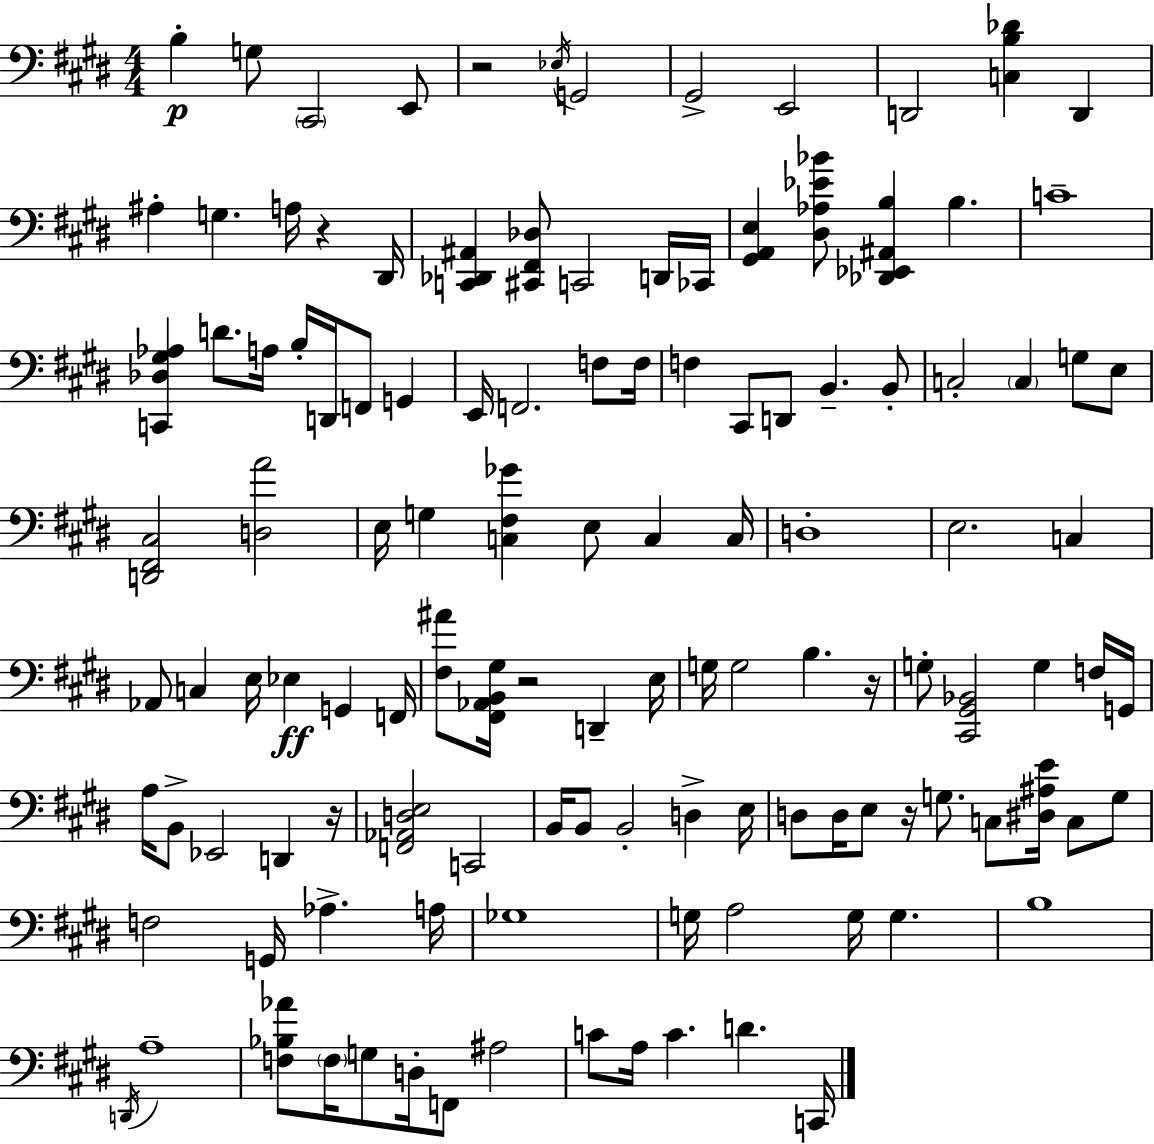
B3/q G3/e C#2/h E2/e R/h {Eb3/s} G2/h G#2/h E2/h D2/h [C3,B3,Db4]/q D2/q A#3/q G3/q. A3/s R/q D#2/s [C2,Db2,A#2]/q [C#2,F#2,Db3]/e C2/h D2/s Cb2/s [G#2,A2,E3]/q [D#3,Ab3,Eb4,Bb4]/e [Db2,Eb2,A#2,B3]/q B3/q. C4/w [C2,Db3,G#3,Ab3]/q D4/e. A3/s B3/s D2/s F2/e G2/q E2/s F2/h. F3/e F3/s F3/q C#2/e D2/e B2/q. B2/e C3/h C3/q G3/e E3/e [D2,F#2,C#3]/h [D3,A4]/h E3/s G3/q [C3,F#3,Gb4]/q E3/e C3/q C3/s D3/w E3/h. C3/q Ab2/e C3/q E3/s Eb3/q G2/q F2/s [F#3,A#4]/e [F#2,Ab2,B2,G#3]/s R/h D2/q E3/s G3/s G3/h B3/q. R/s G3/e [C#2,G#2,Bb2]/h G3/q F3/s G2/s A3/s B2/e Eb2/h D2/q R/s [F2,Ab2,D3,E3]/h C2/h B2/s B2/e B2/h D3/q E3/s D3/e D3/s E3/e R/s G3/e. C3/e [D#3,A#3,E4]/s C3/e G3/e F3/h G2/s Ab3/q. A3/s Gb3/w G3/s A3/h G3/s G3/q. B3/w {D2/s} A3/w [F3,Bb3,Ab4]/e F3/s G3/e D3/s F2/e A#3/h C4/e A3/s C4/q. D4/q. C2/s